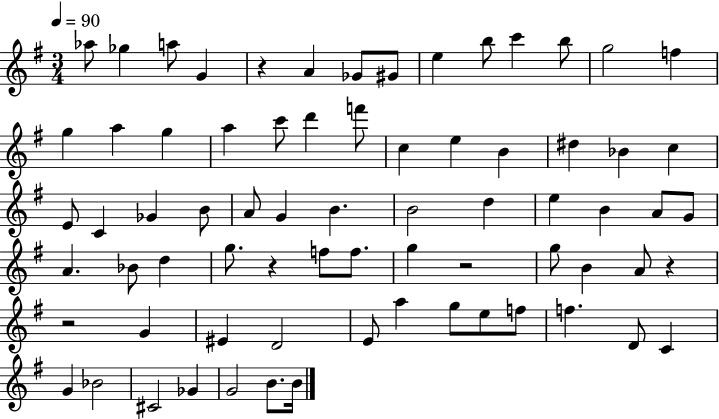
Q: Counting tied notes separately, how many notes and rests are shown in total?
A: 72